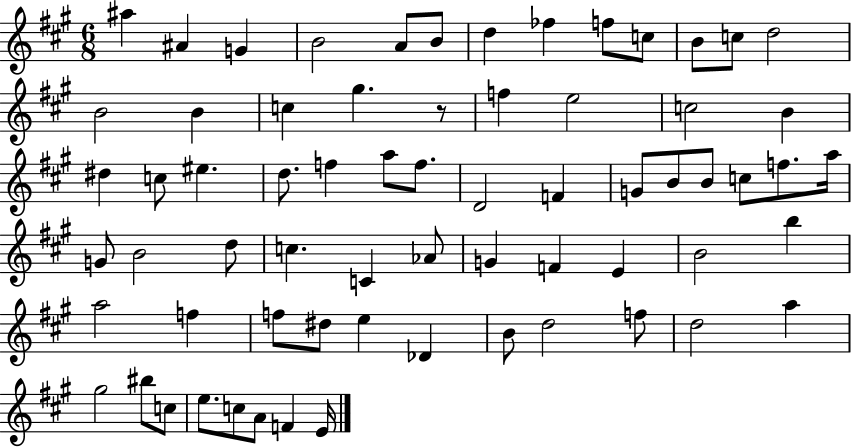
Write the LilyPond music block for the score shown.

{
  \clef treble
  \numericTimeSignature
  \time 6/8
  \key a \major
  ais''4 ais'4 g'4 | b'2 a'8 b'8 | d''4 fes''4 f''8 c''8 | b'8 c''8 d''2 | \break b'2 b'4 | c''4 gis''4. r8 | f''4 e''2 | c''2 b'4 | \break dis''4 c''8 eis''4. | d''8. f''4 a''8 f''8. | d'2 f'4 | g'8 b'8 b'8 c''8 f''8. a''16 | \break g'8 b'2 d''8 | c''4. c'4 aes'8 | g'4 f'4 e'4 | b'2 b''4 | \break a''2 f''4 | f''8 dis''8 e''4 des'4 | b'8 d''2 f''8 | d''2 a''4 | \break gis''2 bis''8 c''8 | e''8. c''8 a'8 f'4 e'16 | \bar "|."
}